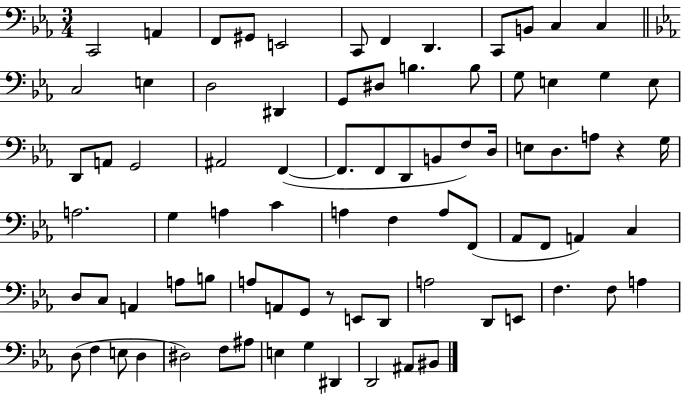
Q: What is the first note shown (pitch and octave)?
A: C2